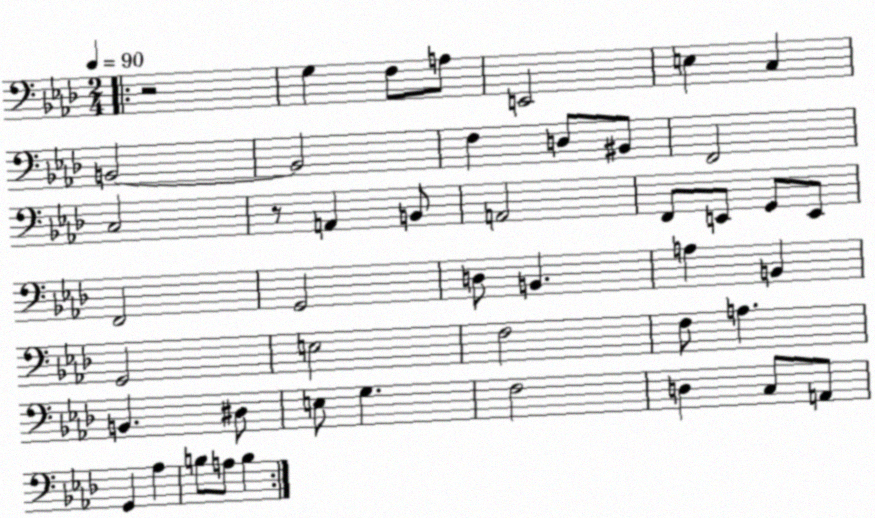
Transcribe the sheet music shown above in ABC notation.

X:1
T:
M:2/4
L:1/8
Q:1/4=90
K:Ab clef=bass
|: z4 | G,2 F, =A, | =E,,4 | =E,2 C,2 |
=B,,4- | =B,,4 | F,2 =D, ^B,, | F,,4 |
C,4 | z =A,,2 =B,, | =A,,4 | F,, =E,, G,, =E,, |
F,,4 | G,,4 | =D, =B,,3 | =A,2 =B,,2 |
G,,4 | =E,4 | F,4 | F, =A,3 |
=B,,3 ^D, | =E, G,3 | F,4 | =D,2 C, =A,, |
G,,2 A,2 | =B, =A, =B,2 :|